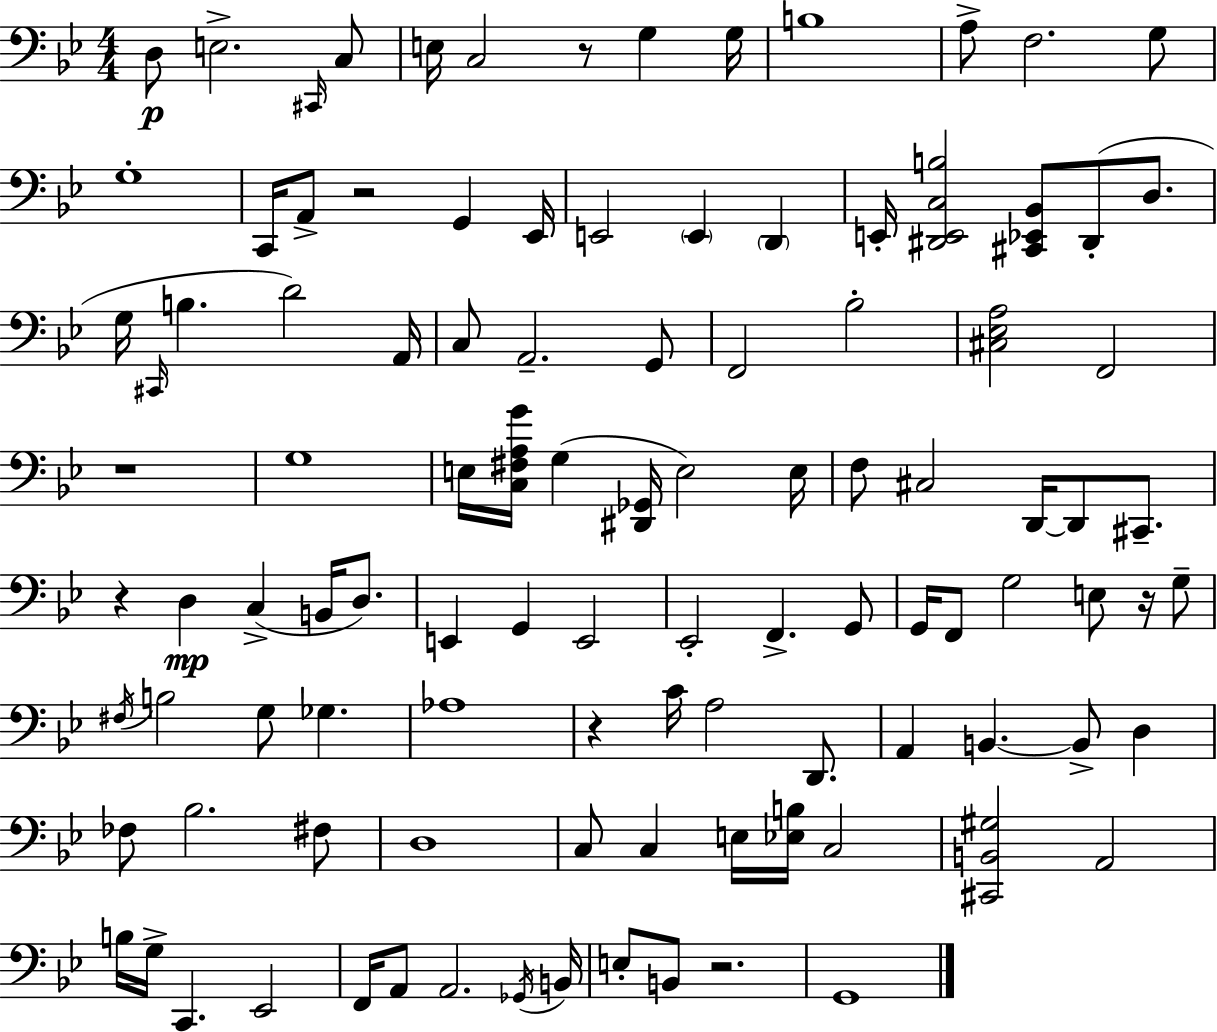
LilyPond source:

{
  \clef bass
  \numericTimeSignature
  \time 4/4
  \key bes \major
  d8\p e2.-> \grace { cis,16 } c8 | e16 c2 r8 g4 g16 | b1 | a8-> f2. g8 | \break g1-. | c,16 a,8-> r2 g,4 ees,16 | e,2 \parenthesize e,4 \parenthesize d,4 | e,16-. <dis, e, c b>2 <cis, ees, bes,>8 dis,8-.( d8. | \break g16 \grace { cis,16 } b4. d'2) a,16 | c8 a,2.-- g,8 | f,2 bes2-. | <cis ees a>2 f,2 | \break r1 | g1 | e16 <c fis a g'>16 g4( <dis, ges,>16 e2) e16 | f8 cis2 d,16~ d,8 cis,8.-- | \break r4 d4\mp c4->( b,16 d8.) | e,4 g,4 e,2 | ees,2-. f,4.-> g,8 | g,16 f,8 g2 e8 r16 g8-- | \break \acciaccatura { fis16 } b2 g8 ges4. | aes1 | r4 c'16 a2 d,8. | a,4 b,4.~ b,8-> d4 | \break fes8 bes2. fis8 | d1 | c8 c4 e16 <ees b>16 c2 | <cis, b, gis>2 a,2 | \break b16 g16-> c,4. ees,2 | f,16 a,8 a,2. \acciaccatura { ges,16 } b,16 | e8-. b,8 r2. | g,1 | \break \bar "|."
}